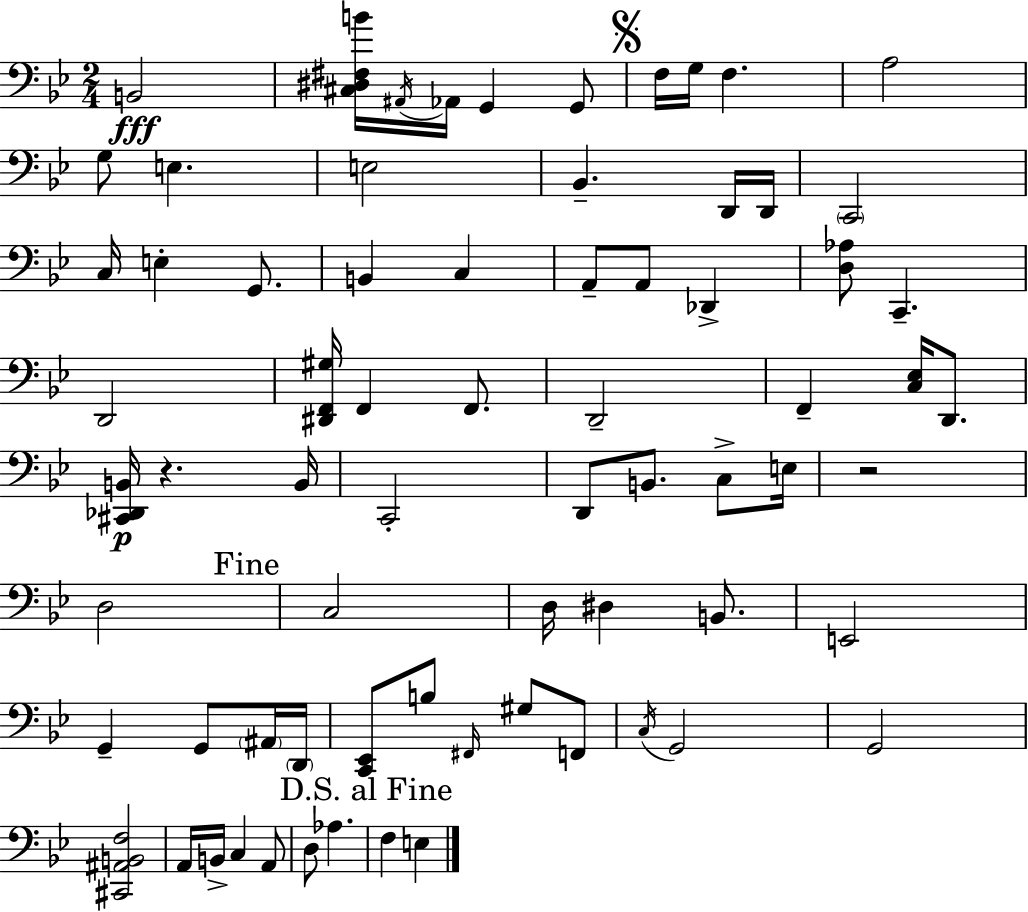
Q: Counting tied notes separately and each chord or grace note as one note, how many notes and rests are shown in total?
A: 71